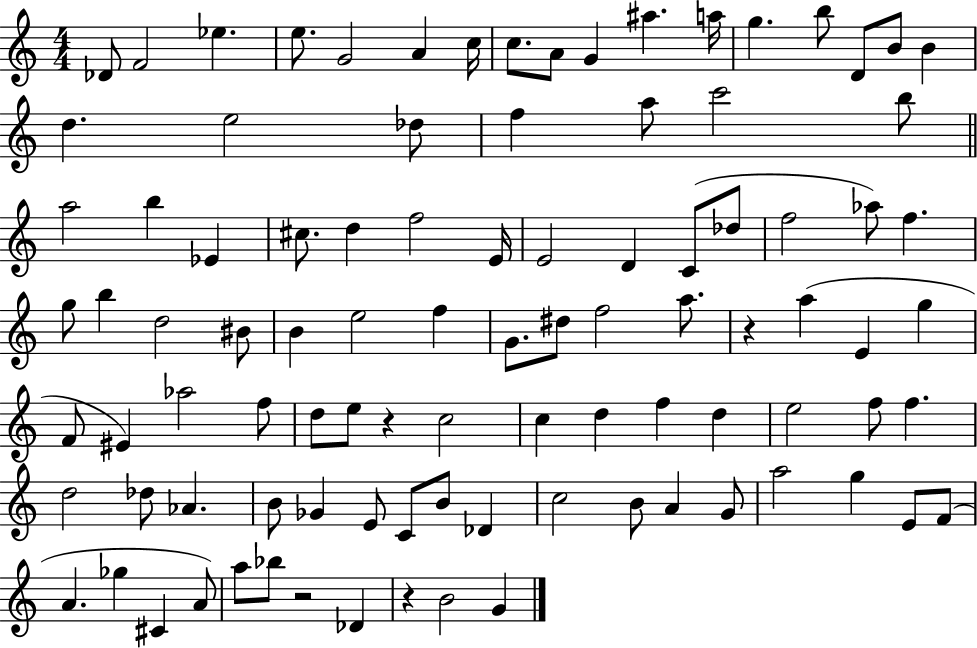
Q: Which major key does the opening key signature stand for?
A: C major